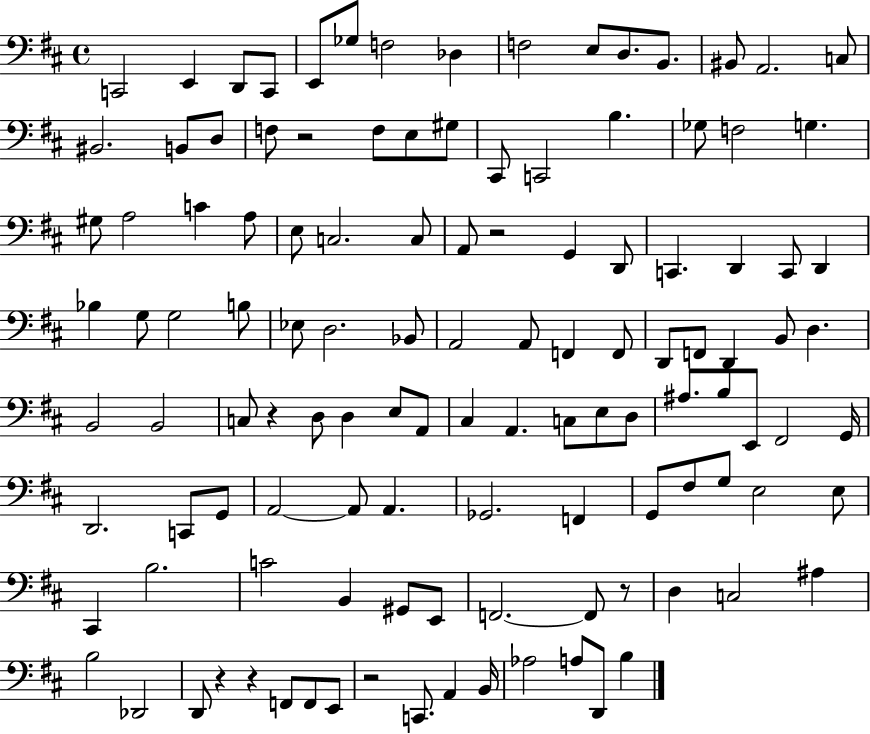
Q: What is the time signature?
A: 4/4